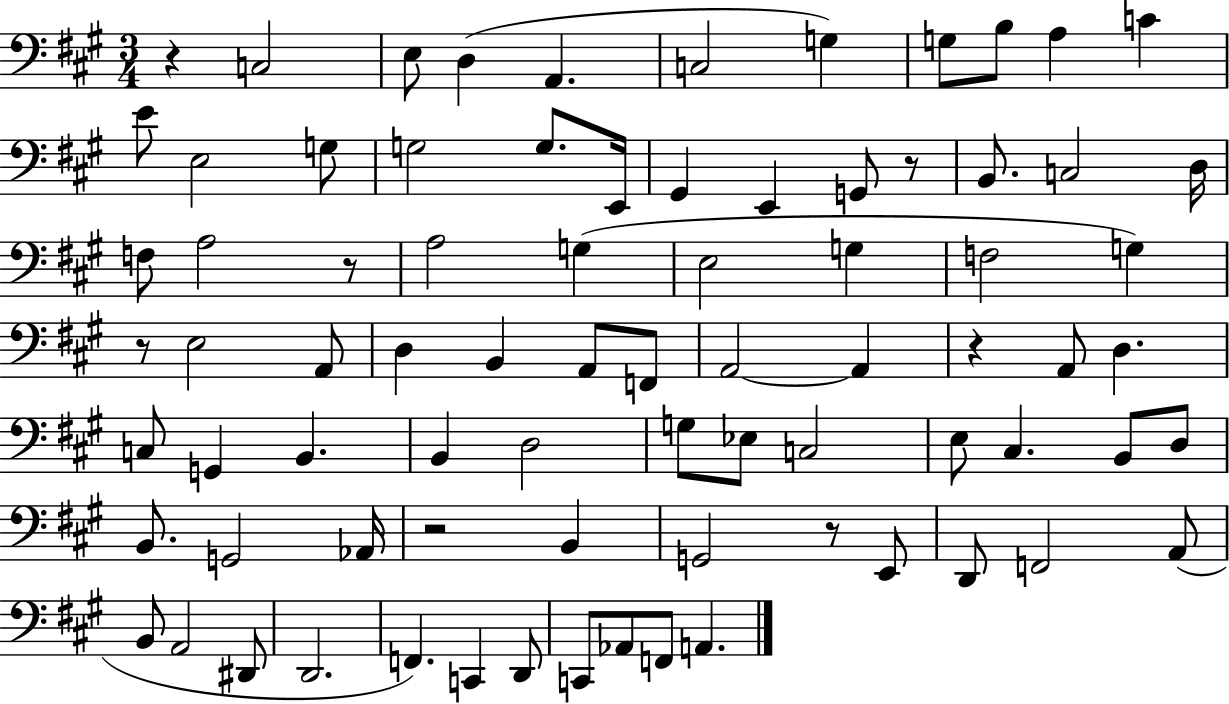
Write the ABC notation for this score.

X:1
T:
M:3/4
L:1/8
K:A clef=bass
z2 =C,4 | E, (D,2 A,,3 | =C,4 =G,2) | =G, B, A,2 =C2 |
E E,4 =G, | =G,4 =G,3/2 E,,/2 | G,,2 E,,2 =G,, z | B,,3/2 =C,4 D,/2 |
=F, A,4 z | A,4 (=G,2 | E,4 =G,2 | =F,4 =G,2) |
z E,4 A,, | D,2 B,,2 A,, =F,, | A,,4- A,,2 | z2 A,, D,3 |
=C, =G,,2 B,,3 | B,,2 D,4 | =G, _E, =C,4 | E, C,3 B,, D, |
B,,3/2 =G,,4 _A,,/2 | z4 B,,2 | =G,,4 z E,, | D,, =F,,4 (A,, |
B,, A,,4 ^D,, | D,,6 | =F,,3) =C,,2 D,, | =C,, _A,, =F,, =A,,3 |]